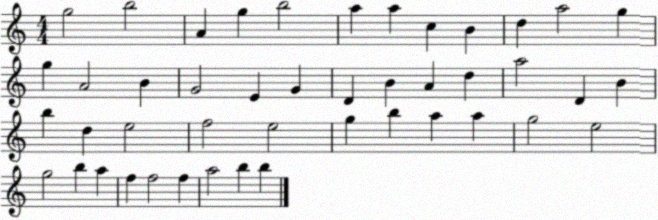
X:1
T:
M:4/4
L:1/8
K:C
g4 b4 | A2 g2 b4 | a2 a2 c2 B2 | d2 a4 g2 |
g2 A4 B2 | G4 E2 G2 | D2 B2 A2 d2 | a4 D2 B2 |
b2 d2 e4 | f4 e4 | g2 b2 a2 a2 | g4 e4 |
g4 b2 a2 | f2 f4 f2 | a4 b2 b2 |]